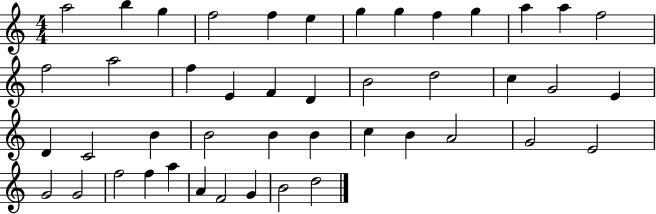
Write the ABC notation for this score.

X:1
T:
M:4/4
L:1/8
K:C
a4 b2 g2 | f4 f2 e2 | g2 g2 f2 g2 | a2 a2 f4 |
f4 a4 | f2 E2 F2 D2 | B4 d4 | c2 G4 E2 |
D2 C4 B2 | B4 B2 B2 | c2 B2 A4 | G4 E4 |
G4 G4 | f4 f2 a2 | A2 F4 G2 | B4 d4 |]